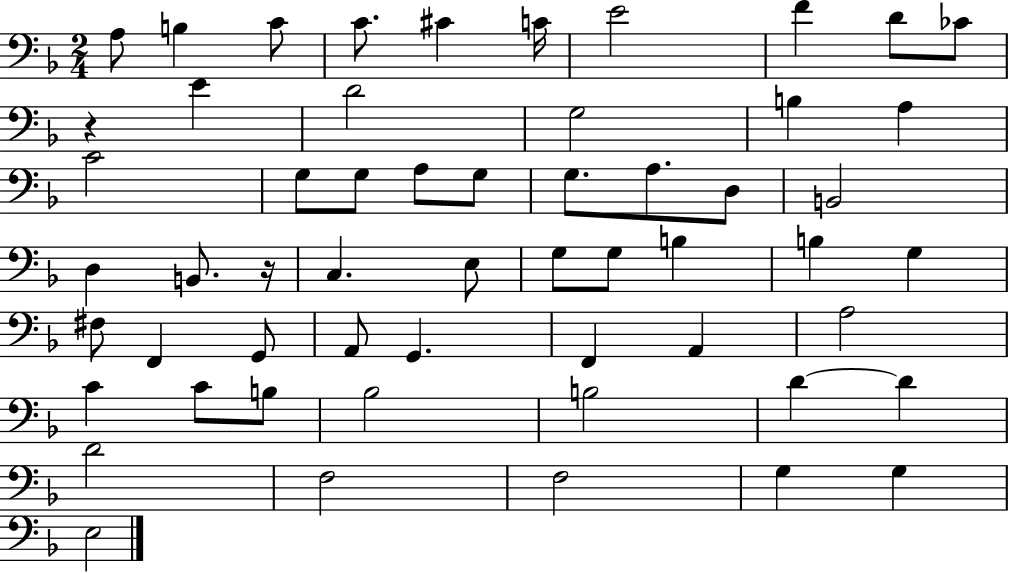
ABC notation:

X:1
T:
M:2/4
L:1/8
K:F clef=bass
A, =B,2 C | C3/2 ^C2 =C/2 | E4 | F2 D _C |
z2 E2 | D4 | G,4 | =B,2 A,2 |
C4 | G, G, A, G, | G,3/2 A,3/2 D, | =B,,4 |
D,2 =B,,3/2 z/2 | C,3 E, | G, G, =B,2 | =B,2 G,2 |
^F, =F,,2 G,, | A,, G,,3 | F,,2 A,,2 | A,4 |
C2 C =B, | B,4 | =B,4 | D2- D2 |
D4 | F,4 | F,4 | G,2 G,2 |
E,4 |]